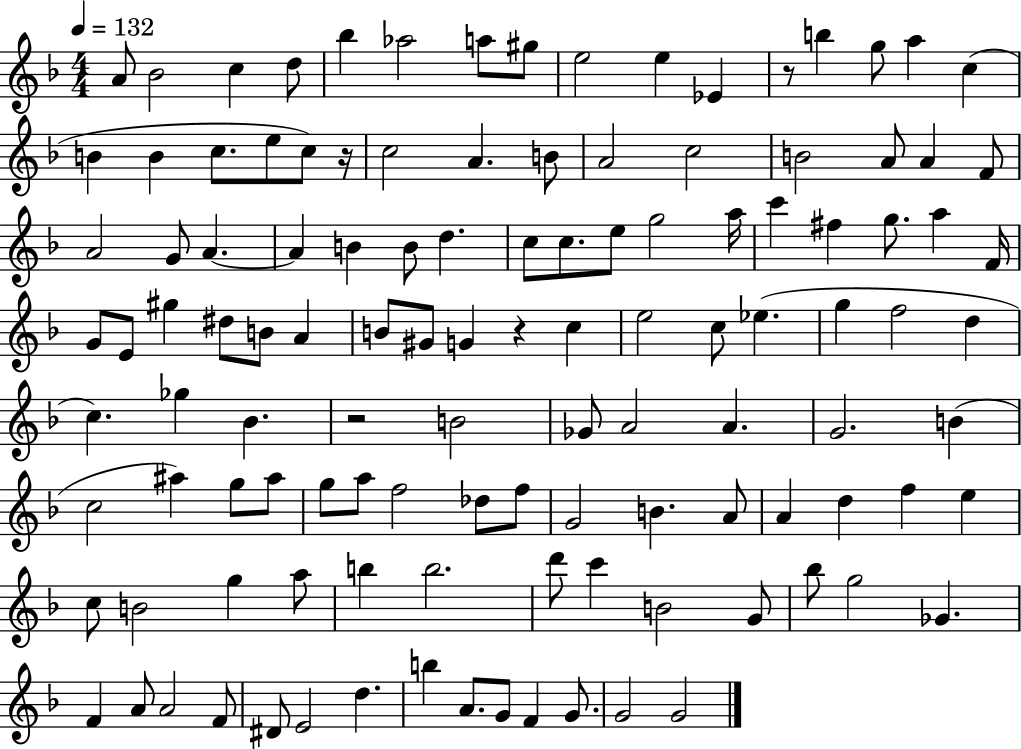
A4/e Bb4/h C5/q D5/e Bb5/q Ab5/h A5/e G#5/e E5/h E5/q Eb4/q R/e B5/q G5/e A5/q C5/q B4/q B4/q C5/e. E5/e C5/e R/s C5/h A4/q. B4/e A4/h C5/h B4/h A4/e A4/q F4/e A4/h G4/e A4/q. A4/q B4/q B4/e D5/q. C5/e C5/e. E5/e G5/h A5/s C6/q F#5/q G5/e. A5/q F4/s G4/e E4/e G#5/q D#5/e B4/e A4/q B4/e G#4/e G4/q R/q C5/q E5/h C5/e Eb5/q. G5/q F5/h D5/q C5/q. Gb5/q Bb4/q. R/h B4/h Gb4/e A4/h A4/q. G4/h. B4/q C5/h A#5/q G5/e A#5/e G5/e A5/e F5/h Db5/e F5/e G4/h B4/q. A4/e A4/q D5/q F5/q E5/q C5/e B4/h G5/q A5/e B5/q B5/h. D6/e C6/q B4/h G4/e Bb5/e G5/h Gb4/q. F4/q A4/e A4/h F4/e D#4/e E4/h D5/q. B5/q A4/e. G4/e F4/q G4/e. G4/h G4/h